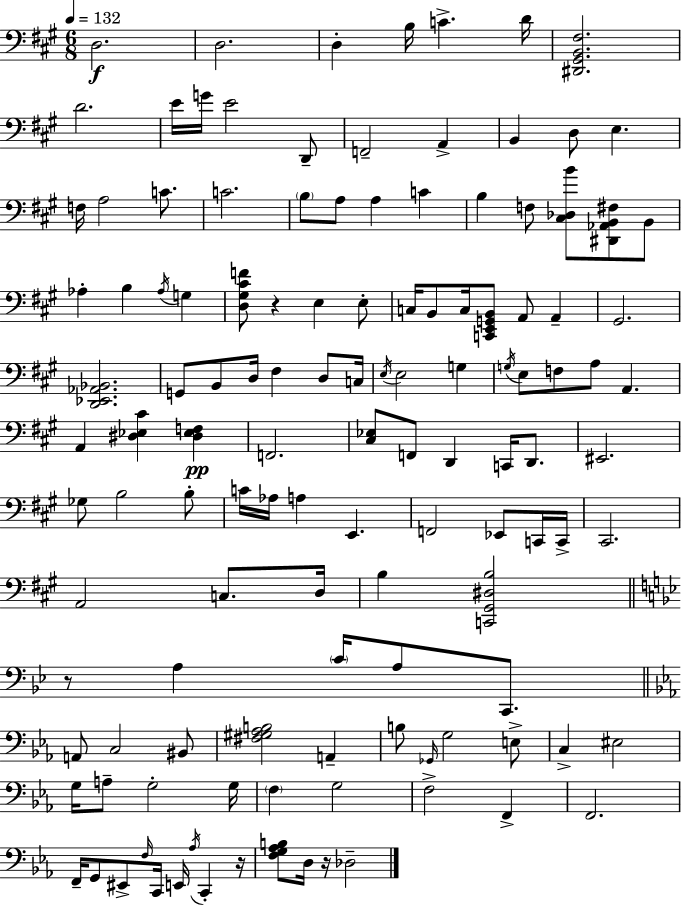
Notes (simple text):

D3/h. D3/h. D3/q B3/s C4/q. D4/s [D#2,G#2,B2,F#3]/h. D4/h. E4/s G4/s E4/h D2/e F2/h A2/q B2/q D3/e E3/q. F3/s A3/h C4/e. C4/h. B3/e A3/e A3/q C4/q B3/q F3/e [C#3,Db3,B4]/e [D#2,Ab2,B2,F#3]/e B2/e Ab3/q B3/q {Ab3/s} G3/q [D3,G#3,C#4,F4]/e R/q E3/q E3/e C3/s B2/e C3/s [C2,E2,G2,B2]/e A2/e A2/q G#2/h. [D2,Eb2,Ab2,Bb2]/h. G2/e B2/e D3/s F#3/q D3/e C3/s {E3/s} E3/h G3/q {G3/s} E3/e F3/e A3/e A2/q. A2/q [D#3,Eb3,C#4]/q [D#3,Eb3,F3]/q F2/h. [C#3,Eb3]/e F2/e D2/q C2/s D2/e. E#2/h. Gb3/e B3/h B3/e C4/s Ab3/s A3/q E2/q. F2/h Eb2/e C2/s C2/s C#2/h. A2/h C3/e. D3/s B3/q [C2,G#2,D#3,B3]/h R/e A3/q C4/s A3/e C2/e. A2/e C3/h B#2/e [F#3,G#3,Ab3,B3]/h A2/q B3/e {Gb2/s} G3/h E3/e C3/q E#3/h G3/s A3/e G3/h G3/s F3/q G3/h F3/h F2/q F2/h. F2/s G2/e E#2/e {F3/s} C2/s E2/s {Ab3/s} C2/q R/s [F3,G3,Ab3,B3]/e D3/s R/s Db3/h